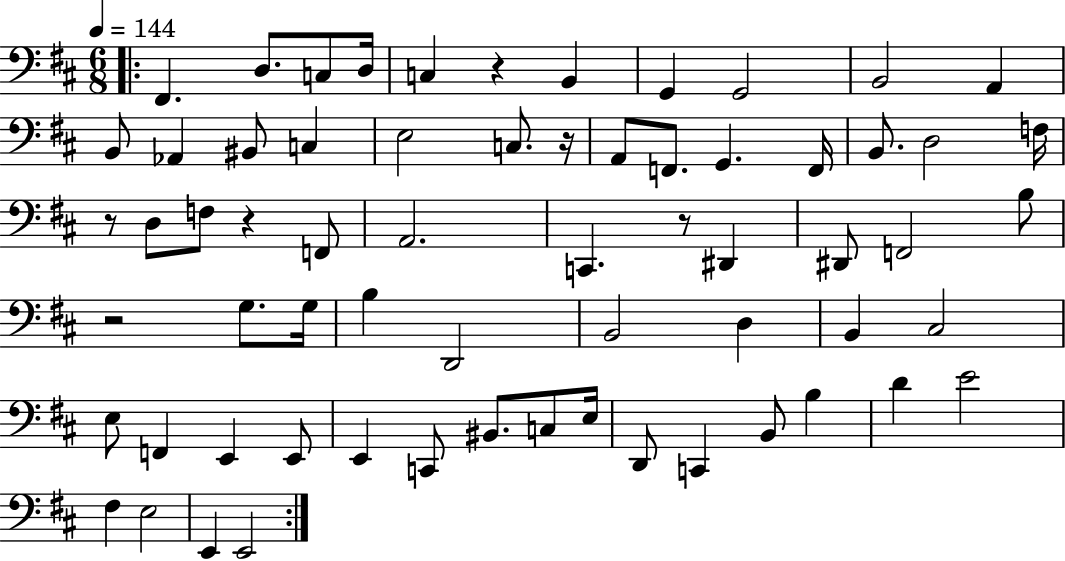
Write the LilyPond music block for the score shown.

{
  \clef bass
  \numericTimeSignature
  \time 6/8
  \key d \major
  \tempo 4 = 144
  \repeat volta 2 { \bar ".|:" fis,4. d8. c8 d16 | c4 r4 b,4 | g,4 g,2 | b,2 a,4 | \break b,8 aes,4 bis,8 c4 | e2 c8. r16 | a,8 f,8. g,4. f,16 | b,8. d2 f16 | \break r8 d8 f8 r4 f,8 | a,2. | c,4. r8 dis,4 | dis,8 f,2 b8 | \break r2 g8. g16 | b4 d,2 | b,2 d4 | b,4 cis2 | \break e8 f,4 e,4 e,8 | e,4 c,8 bis,8. c8 e16 | d,8 c,4 b,8 b4 | d'4 e'2 | \break fis4 e2 | e,4 e,2 | }
}